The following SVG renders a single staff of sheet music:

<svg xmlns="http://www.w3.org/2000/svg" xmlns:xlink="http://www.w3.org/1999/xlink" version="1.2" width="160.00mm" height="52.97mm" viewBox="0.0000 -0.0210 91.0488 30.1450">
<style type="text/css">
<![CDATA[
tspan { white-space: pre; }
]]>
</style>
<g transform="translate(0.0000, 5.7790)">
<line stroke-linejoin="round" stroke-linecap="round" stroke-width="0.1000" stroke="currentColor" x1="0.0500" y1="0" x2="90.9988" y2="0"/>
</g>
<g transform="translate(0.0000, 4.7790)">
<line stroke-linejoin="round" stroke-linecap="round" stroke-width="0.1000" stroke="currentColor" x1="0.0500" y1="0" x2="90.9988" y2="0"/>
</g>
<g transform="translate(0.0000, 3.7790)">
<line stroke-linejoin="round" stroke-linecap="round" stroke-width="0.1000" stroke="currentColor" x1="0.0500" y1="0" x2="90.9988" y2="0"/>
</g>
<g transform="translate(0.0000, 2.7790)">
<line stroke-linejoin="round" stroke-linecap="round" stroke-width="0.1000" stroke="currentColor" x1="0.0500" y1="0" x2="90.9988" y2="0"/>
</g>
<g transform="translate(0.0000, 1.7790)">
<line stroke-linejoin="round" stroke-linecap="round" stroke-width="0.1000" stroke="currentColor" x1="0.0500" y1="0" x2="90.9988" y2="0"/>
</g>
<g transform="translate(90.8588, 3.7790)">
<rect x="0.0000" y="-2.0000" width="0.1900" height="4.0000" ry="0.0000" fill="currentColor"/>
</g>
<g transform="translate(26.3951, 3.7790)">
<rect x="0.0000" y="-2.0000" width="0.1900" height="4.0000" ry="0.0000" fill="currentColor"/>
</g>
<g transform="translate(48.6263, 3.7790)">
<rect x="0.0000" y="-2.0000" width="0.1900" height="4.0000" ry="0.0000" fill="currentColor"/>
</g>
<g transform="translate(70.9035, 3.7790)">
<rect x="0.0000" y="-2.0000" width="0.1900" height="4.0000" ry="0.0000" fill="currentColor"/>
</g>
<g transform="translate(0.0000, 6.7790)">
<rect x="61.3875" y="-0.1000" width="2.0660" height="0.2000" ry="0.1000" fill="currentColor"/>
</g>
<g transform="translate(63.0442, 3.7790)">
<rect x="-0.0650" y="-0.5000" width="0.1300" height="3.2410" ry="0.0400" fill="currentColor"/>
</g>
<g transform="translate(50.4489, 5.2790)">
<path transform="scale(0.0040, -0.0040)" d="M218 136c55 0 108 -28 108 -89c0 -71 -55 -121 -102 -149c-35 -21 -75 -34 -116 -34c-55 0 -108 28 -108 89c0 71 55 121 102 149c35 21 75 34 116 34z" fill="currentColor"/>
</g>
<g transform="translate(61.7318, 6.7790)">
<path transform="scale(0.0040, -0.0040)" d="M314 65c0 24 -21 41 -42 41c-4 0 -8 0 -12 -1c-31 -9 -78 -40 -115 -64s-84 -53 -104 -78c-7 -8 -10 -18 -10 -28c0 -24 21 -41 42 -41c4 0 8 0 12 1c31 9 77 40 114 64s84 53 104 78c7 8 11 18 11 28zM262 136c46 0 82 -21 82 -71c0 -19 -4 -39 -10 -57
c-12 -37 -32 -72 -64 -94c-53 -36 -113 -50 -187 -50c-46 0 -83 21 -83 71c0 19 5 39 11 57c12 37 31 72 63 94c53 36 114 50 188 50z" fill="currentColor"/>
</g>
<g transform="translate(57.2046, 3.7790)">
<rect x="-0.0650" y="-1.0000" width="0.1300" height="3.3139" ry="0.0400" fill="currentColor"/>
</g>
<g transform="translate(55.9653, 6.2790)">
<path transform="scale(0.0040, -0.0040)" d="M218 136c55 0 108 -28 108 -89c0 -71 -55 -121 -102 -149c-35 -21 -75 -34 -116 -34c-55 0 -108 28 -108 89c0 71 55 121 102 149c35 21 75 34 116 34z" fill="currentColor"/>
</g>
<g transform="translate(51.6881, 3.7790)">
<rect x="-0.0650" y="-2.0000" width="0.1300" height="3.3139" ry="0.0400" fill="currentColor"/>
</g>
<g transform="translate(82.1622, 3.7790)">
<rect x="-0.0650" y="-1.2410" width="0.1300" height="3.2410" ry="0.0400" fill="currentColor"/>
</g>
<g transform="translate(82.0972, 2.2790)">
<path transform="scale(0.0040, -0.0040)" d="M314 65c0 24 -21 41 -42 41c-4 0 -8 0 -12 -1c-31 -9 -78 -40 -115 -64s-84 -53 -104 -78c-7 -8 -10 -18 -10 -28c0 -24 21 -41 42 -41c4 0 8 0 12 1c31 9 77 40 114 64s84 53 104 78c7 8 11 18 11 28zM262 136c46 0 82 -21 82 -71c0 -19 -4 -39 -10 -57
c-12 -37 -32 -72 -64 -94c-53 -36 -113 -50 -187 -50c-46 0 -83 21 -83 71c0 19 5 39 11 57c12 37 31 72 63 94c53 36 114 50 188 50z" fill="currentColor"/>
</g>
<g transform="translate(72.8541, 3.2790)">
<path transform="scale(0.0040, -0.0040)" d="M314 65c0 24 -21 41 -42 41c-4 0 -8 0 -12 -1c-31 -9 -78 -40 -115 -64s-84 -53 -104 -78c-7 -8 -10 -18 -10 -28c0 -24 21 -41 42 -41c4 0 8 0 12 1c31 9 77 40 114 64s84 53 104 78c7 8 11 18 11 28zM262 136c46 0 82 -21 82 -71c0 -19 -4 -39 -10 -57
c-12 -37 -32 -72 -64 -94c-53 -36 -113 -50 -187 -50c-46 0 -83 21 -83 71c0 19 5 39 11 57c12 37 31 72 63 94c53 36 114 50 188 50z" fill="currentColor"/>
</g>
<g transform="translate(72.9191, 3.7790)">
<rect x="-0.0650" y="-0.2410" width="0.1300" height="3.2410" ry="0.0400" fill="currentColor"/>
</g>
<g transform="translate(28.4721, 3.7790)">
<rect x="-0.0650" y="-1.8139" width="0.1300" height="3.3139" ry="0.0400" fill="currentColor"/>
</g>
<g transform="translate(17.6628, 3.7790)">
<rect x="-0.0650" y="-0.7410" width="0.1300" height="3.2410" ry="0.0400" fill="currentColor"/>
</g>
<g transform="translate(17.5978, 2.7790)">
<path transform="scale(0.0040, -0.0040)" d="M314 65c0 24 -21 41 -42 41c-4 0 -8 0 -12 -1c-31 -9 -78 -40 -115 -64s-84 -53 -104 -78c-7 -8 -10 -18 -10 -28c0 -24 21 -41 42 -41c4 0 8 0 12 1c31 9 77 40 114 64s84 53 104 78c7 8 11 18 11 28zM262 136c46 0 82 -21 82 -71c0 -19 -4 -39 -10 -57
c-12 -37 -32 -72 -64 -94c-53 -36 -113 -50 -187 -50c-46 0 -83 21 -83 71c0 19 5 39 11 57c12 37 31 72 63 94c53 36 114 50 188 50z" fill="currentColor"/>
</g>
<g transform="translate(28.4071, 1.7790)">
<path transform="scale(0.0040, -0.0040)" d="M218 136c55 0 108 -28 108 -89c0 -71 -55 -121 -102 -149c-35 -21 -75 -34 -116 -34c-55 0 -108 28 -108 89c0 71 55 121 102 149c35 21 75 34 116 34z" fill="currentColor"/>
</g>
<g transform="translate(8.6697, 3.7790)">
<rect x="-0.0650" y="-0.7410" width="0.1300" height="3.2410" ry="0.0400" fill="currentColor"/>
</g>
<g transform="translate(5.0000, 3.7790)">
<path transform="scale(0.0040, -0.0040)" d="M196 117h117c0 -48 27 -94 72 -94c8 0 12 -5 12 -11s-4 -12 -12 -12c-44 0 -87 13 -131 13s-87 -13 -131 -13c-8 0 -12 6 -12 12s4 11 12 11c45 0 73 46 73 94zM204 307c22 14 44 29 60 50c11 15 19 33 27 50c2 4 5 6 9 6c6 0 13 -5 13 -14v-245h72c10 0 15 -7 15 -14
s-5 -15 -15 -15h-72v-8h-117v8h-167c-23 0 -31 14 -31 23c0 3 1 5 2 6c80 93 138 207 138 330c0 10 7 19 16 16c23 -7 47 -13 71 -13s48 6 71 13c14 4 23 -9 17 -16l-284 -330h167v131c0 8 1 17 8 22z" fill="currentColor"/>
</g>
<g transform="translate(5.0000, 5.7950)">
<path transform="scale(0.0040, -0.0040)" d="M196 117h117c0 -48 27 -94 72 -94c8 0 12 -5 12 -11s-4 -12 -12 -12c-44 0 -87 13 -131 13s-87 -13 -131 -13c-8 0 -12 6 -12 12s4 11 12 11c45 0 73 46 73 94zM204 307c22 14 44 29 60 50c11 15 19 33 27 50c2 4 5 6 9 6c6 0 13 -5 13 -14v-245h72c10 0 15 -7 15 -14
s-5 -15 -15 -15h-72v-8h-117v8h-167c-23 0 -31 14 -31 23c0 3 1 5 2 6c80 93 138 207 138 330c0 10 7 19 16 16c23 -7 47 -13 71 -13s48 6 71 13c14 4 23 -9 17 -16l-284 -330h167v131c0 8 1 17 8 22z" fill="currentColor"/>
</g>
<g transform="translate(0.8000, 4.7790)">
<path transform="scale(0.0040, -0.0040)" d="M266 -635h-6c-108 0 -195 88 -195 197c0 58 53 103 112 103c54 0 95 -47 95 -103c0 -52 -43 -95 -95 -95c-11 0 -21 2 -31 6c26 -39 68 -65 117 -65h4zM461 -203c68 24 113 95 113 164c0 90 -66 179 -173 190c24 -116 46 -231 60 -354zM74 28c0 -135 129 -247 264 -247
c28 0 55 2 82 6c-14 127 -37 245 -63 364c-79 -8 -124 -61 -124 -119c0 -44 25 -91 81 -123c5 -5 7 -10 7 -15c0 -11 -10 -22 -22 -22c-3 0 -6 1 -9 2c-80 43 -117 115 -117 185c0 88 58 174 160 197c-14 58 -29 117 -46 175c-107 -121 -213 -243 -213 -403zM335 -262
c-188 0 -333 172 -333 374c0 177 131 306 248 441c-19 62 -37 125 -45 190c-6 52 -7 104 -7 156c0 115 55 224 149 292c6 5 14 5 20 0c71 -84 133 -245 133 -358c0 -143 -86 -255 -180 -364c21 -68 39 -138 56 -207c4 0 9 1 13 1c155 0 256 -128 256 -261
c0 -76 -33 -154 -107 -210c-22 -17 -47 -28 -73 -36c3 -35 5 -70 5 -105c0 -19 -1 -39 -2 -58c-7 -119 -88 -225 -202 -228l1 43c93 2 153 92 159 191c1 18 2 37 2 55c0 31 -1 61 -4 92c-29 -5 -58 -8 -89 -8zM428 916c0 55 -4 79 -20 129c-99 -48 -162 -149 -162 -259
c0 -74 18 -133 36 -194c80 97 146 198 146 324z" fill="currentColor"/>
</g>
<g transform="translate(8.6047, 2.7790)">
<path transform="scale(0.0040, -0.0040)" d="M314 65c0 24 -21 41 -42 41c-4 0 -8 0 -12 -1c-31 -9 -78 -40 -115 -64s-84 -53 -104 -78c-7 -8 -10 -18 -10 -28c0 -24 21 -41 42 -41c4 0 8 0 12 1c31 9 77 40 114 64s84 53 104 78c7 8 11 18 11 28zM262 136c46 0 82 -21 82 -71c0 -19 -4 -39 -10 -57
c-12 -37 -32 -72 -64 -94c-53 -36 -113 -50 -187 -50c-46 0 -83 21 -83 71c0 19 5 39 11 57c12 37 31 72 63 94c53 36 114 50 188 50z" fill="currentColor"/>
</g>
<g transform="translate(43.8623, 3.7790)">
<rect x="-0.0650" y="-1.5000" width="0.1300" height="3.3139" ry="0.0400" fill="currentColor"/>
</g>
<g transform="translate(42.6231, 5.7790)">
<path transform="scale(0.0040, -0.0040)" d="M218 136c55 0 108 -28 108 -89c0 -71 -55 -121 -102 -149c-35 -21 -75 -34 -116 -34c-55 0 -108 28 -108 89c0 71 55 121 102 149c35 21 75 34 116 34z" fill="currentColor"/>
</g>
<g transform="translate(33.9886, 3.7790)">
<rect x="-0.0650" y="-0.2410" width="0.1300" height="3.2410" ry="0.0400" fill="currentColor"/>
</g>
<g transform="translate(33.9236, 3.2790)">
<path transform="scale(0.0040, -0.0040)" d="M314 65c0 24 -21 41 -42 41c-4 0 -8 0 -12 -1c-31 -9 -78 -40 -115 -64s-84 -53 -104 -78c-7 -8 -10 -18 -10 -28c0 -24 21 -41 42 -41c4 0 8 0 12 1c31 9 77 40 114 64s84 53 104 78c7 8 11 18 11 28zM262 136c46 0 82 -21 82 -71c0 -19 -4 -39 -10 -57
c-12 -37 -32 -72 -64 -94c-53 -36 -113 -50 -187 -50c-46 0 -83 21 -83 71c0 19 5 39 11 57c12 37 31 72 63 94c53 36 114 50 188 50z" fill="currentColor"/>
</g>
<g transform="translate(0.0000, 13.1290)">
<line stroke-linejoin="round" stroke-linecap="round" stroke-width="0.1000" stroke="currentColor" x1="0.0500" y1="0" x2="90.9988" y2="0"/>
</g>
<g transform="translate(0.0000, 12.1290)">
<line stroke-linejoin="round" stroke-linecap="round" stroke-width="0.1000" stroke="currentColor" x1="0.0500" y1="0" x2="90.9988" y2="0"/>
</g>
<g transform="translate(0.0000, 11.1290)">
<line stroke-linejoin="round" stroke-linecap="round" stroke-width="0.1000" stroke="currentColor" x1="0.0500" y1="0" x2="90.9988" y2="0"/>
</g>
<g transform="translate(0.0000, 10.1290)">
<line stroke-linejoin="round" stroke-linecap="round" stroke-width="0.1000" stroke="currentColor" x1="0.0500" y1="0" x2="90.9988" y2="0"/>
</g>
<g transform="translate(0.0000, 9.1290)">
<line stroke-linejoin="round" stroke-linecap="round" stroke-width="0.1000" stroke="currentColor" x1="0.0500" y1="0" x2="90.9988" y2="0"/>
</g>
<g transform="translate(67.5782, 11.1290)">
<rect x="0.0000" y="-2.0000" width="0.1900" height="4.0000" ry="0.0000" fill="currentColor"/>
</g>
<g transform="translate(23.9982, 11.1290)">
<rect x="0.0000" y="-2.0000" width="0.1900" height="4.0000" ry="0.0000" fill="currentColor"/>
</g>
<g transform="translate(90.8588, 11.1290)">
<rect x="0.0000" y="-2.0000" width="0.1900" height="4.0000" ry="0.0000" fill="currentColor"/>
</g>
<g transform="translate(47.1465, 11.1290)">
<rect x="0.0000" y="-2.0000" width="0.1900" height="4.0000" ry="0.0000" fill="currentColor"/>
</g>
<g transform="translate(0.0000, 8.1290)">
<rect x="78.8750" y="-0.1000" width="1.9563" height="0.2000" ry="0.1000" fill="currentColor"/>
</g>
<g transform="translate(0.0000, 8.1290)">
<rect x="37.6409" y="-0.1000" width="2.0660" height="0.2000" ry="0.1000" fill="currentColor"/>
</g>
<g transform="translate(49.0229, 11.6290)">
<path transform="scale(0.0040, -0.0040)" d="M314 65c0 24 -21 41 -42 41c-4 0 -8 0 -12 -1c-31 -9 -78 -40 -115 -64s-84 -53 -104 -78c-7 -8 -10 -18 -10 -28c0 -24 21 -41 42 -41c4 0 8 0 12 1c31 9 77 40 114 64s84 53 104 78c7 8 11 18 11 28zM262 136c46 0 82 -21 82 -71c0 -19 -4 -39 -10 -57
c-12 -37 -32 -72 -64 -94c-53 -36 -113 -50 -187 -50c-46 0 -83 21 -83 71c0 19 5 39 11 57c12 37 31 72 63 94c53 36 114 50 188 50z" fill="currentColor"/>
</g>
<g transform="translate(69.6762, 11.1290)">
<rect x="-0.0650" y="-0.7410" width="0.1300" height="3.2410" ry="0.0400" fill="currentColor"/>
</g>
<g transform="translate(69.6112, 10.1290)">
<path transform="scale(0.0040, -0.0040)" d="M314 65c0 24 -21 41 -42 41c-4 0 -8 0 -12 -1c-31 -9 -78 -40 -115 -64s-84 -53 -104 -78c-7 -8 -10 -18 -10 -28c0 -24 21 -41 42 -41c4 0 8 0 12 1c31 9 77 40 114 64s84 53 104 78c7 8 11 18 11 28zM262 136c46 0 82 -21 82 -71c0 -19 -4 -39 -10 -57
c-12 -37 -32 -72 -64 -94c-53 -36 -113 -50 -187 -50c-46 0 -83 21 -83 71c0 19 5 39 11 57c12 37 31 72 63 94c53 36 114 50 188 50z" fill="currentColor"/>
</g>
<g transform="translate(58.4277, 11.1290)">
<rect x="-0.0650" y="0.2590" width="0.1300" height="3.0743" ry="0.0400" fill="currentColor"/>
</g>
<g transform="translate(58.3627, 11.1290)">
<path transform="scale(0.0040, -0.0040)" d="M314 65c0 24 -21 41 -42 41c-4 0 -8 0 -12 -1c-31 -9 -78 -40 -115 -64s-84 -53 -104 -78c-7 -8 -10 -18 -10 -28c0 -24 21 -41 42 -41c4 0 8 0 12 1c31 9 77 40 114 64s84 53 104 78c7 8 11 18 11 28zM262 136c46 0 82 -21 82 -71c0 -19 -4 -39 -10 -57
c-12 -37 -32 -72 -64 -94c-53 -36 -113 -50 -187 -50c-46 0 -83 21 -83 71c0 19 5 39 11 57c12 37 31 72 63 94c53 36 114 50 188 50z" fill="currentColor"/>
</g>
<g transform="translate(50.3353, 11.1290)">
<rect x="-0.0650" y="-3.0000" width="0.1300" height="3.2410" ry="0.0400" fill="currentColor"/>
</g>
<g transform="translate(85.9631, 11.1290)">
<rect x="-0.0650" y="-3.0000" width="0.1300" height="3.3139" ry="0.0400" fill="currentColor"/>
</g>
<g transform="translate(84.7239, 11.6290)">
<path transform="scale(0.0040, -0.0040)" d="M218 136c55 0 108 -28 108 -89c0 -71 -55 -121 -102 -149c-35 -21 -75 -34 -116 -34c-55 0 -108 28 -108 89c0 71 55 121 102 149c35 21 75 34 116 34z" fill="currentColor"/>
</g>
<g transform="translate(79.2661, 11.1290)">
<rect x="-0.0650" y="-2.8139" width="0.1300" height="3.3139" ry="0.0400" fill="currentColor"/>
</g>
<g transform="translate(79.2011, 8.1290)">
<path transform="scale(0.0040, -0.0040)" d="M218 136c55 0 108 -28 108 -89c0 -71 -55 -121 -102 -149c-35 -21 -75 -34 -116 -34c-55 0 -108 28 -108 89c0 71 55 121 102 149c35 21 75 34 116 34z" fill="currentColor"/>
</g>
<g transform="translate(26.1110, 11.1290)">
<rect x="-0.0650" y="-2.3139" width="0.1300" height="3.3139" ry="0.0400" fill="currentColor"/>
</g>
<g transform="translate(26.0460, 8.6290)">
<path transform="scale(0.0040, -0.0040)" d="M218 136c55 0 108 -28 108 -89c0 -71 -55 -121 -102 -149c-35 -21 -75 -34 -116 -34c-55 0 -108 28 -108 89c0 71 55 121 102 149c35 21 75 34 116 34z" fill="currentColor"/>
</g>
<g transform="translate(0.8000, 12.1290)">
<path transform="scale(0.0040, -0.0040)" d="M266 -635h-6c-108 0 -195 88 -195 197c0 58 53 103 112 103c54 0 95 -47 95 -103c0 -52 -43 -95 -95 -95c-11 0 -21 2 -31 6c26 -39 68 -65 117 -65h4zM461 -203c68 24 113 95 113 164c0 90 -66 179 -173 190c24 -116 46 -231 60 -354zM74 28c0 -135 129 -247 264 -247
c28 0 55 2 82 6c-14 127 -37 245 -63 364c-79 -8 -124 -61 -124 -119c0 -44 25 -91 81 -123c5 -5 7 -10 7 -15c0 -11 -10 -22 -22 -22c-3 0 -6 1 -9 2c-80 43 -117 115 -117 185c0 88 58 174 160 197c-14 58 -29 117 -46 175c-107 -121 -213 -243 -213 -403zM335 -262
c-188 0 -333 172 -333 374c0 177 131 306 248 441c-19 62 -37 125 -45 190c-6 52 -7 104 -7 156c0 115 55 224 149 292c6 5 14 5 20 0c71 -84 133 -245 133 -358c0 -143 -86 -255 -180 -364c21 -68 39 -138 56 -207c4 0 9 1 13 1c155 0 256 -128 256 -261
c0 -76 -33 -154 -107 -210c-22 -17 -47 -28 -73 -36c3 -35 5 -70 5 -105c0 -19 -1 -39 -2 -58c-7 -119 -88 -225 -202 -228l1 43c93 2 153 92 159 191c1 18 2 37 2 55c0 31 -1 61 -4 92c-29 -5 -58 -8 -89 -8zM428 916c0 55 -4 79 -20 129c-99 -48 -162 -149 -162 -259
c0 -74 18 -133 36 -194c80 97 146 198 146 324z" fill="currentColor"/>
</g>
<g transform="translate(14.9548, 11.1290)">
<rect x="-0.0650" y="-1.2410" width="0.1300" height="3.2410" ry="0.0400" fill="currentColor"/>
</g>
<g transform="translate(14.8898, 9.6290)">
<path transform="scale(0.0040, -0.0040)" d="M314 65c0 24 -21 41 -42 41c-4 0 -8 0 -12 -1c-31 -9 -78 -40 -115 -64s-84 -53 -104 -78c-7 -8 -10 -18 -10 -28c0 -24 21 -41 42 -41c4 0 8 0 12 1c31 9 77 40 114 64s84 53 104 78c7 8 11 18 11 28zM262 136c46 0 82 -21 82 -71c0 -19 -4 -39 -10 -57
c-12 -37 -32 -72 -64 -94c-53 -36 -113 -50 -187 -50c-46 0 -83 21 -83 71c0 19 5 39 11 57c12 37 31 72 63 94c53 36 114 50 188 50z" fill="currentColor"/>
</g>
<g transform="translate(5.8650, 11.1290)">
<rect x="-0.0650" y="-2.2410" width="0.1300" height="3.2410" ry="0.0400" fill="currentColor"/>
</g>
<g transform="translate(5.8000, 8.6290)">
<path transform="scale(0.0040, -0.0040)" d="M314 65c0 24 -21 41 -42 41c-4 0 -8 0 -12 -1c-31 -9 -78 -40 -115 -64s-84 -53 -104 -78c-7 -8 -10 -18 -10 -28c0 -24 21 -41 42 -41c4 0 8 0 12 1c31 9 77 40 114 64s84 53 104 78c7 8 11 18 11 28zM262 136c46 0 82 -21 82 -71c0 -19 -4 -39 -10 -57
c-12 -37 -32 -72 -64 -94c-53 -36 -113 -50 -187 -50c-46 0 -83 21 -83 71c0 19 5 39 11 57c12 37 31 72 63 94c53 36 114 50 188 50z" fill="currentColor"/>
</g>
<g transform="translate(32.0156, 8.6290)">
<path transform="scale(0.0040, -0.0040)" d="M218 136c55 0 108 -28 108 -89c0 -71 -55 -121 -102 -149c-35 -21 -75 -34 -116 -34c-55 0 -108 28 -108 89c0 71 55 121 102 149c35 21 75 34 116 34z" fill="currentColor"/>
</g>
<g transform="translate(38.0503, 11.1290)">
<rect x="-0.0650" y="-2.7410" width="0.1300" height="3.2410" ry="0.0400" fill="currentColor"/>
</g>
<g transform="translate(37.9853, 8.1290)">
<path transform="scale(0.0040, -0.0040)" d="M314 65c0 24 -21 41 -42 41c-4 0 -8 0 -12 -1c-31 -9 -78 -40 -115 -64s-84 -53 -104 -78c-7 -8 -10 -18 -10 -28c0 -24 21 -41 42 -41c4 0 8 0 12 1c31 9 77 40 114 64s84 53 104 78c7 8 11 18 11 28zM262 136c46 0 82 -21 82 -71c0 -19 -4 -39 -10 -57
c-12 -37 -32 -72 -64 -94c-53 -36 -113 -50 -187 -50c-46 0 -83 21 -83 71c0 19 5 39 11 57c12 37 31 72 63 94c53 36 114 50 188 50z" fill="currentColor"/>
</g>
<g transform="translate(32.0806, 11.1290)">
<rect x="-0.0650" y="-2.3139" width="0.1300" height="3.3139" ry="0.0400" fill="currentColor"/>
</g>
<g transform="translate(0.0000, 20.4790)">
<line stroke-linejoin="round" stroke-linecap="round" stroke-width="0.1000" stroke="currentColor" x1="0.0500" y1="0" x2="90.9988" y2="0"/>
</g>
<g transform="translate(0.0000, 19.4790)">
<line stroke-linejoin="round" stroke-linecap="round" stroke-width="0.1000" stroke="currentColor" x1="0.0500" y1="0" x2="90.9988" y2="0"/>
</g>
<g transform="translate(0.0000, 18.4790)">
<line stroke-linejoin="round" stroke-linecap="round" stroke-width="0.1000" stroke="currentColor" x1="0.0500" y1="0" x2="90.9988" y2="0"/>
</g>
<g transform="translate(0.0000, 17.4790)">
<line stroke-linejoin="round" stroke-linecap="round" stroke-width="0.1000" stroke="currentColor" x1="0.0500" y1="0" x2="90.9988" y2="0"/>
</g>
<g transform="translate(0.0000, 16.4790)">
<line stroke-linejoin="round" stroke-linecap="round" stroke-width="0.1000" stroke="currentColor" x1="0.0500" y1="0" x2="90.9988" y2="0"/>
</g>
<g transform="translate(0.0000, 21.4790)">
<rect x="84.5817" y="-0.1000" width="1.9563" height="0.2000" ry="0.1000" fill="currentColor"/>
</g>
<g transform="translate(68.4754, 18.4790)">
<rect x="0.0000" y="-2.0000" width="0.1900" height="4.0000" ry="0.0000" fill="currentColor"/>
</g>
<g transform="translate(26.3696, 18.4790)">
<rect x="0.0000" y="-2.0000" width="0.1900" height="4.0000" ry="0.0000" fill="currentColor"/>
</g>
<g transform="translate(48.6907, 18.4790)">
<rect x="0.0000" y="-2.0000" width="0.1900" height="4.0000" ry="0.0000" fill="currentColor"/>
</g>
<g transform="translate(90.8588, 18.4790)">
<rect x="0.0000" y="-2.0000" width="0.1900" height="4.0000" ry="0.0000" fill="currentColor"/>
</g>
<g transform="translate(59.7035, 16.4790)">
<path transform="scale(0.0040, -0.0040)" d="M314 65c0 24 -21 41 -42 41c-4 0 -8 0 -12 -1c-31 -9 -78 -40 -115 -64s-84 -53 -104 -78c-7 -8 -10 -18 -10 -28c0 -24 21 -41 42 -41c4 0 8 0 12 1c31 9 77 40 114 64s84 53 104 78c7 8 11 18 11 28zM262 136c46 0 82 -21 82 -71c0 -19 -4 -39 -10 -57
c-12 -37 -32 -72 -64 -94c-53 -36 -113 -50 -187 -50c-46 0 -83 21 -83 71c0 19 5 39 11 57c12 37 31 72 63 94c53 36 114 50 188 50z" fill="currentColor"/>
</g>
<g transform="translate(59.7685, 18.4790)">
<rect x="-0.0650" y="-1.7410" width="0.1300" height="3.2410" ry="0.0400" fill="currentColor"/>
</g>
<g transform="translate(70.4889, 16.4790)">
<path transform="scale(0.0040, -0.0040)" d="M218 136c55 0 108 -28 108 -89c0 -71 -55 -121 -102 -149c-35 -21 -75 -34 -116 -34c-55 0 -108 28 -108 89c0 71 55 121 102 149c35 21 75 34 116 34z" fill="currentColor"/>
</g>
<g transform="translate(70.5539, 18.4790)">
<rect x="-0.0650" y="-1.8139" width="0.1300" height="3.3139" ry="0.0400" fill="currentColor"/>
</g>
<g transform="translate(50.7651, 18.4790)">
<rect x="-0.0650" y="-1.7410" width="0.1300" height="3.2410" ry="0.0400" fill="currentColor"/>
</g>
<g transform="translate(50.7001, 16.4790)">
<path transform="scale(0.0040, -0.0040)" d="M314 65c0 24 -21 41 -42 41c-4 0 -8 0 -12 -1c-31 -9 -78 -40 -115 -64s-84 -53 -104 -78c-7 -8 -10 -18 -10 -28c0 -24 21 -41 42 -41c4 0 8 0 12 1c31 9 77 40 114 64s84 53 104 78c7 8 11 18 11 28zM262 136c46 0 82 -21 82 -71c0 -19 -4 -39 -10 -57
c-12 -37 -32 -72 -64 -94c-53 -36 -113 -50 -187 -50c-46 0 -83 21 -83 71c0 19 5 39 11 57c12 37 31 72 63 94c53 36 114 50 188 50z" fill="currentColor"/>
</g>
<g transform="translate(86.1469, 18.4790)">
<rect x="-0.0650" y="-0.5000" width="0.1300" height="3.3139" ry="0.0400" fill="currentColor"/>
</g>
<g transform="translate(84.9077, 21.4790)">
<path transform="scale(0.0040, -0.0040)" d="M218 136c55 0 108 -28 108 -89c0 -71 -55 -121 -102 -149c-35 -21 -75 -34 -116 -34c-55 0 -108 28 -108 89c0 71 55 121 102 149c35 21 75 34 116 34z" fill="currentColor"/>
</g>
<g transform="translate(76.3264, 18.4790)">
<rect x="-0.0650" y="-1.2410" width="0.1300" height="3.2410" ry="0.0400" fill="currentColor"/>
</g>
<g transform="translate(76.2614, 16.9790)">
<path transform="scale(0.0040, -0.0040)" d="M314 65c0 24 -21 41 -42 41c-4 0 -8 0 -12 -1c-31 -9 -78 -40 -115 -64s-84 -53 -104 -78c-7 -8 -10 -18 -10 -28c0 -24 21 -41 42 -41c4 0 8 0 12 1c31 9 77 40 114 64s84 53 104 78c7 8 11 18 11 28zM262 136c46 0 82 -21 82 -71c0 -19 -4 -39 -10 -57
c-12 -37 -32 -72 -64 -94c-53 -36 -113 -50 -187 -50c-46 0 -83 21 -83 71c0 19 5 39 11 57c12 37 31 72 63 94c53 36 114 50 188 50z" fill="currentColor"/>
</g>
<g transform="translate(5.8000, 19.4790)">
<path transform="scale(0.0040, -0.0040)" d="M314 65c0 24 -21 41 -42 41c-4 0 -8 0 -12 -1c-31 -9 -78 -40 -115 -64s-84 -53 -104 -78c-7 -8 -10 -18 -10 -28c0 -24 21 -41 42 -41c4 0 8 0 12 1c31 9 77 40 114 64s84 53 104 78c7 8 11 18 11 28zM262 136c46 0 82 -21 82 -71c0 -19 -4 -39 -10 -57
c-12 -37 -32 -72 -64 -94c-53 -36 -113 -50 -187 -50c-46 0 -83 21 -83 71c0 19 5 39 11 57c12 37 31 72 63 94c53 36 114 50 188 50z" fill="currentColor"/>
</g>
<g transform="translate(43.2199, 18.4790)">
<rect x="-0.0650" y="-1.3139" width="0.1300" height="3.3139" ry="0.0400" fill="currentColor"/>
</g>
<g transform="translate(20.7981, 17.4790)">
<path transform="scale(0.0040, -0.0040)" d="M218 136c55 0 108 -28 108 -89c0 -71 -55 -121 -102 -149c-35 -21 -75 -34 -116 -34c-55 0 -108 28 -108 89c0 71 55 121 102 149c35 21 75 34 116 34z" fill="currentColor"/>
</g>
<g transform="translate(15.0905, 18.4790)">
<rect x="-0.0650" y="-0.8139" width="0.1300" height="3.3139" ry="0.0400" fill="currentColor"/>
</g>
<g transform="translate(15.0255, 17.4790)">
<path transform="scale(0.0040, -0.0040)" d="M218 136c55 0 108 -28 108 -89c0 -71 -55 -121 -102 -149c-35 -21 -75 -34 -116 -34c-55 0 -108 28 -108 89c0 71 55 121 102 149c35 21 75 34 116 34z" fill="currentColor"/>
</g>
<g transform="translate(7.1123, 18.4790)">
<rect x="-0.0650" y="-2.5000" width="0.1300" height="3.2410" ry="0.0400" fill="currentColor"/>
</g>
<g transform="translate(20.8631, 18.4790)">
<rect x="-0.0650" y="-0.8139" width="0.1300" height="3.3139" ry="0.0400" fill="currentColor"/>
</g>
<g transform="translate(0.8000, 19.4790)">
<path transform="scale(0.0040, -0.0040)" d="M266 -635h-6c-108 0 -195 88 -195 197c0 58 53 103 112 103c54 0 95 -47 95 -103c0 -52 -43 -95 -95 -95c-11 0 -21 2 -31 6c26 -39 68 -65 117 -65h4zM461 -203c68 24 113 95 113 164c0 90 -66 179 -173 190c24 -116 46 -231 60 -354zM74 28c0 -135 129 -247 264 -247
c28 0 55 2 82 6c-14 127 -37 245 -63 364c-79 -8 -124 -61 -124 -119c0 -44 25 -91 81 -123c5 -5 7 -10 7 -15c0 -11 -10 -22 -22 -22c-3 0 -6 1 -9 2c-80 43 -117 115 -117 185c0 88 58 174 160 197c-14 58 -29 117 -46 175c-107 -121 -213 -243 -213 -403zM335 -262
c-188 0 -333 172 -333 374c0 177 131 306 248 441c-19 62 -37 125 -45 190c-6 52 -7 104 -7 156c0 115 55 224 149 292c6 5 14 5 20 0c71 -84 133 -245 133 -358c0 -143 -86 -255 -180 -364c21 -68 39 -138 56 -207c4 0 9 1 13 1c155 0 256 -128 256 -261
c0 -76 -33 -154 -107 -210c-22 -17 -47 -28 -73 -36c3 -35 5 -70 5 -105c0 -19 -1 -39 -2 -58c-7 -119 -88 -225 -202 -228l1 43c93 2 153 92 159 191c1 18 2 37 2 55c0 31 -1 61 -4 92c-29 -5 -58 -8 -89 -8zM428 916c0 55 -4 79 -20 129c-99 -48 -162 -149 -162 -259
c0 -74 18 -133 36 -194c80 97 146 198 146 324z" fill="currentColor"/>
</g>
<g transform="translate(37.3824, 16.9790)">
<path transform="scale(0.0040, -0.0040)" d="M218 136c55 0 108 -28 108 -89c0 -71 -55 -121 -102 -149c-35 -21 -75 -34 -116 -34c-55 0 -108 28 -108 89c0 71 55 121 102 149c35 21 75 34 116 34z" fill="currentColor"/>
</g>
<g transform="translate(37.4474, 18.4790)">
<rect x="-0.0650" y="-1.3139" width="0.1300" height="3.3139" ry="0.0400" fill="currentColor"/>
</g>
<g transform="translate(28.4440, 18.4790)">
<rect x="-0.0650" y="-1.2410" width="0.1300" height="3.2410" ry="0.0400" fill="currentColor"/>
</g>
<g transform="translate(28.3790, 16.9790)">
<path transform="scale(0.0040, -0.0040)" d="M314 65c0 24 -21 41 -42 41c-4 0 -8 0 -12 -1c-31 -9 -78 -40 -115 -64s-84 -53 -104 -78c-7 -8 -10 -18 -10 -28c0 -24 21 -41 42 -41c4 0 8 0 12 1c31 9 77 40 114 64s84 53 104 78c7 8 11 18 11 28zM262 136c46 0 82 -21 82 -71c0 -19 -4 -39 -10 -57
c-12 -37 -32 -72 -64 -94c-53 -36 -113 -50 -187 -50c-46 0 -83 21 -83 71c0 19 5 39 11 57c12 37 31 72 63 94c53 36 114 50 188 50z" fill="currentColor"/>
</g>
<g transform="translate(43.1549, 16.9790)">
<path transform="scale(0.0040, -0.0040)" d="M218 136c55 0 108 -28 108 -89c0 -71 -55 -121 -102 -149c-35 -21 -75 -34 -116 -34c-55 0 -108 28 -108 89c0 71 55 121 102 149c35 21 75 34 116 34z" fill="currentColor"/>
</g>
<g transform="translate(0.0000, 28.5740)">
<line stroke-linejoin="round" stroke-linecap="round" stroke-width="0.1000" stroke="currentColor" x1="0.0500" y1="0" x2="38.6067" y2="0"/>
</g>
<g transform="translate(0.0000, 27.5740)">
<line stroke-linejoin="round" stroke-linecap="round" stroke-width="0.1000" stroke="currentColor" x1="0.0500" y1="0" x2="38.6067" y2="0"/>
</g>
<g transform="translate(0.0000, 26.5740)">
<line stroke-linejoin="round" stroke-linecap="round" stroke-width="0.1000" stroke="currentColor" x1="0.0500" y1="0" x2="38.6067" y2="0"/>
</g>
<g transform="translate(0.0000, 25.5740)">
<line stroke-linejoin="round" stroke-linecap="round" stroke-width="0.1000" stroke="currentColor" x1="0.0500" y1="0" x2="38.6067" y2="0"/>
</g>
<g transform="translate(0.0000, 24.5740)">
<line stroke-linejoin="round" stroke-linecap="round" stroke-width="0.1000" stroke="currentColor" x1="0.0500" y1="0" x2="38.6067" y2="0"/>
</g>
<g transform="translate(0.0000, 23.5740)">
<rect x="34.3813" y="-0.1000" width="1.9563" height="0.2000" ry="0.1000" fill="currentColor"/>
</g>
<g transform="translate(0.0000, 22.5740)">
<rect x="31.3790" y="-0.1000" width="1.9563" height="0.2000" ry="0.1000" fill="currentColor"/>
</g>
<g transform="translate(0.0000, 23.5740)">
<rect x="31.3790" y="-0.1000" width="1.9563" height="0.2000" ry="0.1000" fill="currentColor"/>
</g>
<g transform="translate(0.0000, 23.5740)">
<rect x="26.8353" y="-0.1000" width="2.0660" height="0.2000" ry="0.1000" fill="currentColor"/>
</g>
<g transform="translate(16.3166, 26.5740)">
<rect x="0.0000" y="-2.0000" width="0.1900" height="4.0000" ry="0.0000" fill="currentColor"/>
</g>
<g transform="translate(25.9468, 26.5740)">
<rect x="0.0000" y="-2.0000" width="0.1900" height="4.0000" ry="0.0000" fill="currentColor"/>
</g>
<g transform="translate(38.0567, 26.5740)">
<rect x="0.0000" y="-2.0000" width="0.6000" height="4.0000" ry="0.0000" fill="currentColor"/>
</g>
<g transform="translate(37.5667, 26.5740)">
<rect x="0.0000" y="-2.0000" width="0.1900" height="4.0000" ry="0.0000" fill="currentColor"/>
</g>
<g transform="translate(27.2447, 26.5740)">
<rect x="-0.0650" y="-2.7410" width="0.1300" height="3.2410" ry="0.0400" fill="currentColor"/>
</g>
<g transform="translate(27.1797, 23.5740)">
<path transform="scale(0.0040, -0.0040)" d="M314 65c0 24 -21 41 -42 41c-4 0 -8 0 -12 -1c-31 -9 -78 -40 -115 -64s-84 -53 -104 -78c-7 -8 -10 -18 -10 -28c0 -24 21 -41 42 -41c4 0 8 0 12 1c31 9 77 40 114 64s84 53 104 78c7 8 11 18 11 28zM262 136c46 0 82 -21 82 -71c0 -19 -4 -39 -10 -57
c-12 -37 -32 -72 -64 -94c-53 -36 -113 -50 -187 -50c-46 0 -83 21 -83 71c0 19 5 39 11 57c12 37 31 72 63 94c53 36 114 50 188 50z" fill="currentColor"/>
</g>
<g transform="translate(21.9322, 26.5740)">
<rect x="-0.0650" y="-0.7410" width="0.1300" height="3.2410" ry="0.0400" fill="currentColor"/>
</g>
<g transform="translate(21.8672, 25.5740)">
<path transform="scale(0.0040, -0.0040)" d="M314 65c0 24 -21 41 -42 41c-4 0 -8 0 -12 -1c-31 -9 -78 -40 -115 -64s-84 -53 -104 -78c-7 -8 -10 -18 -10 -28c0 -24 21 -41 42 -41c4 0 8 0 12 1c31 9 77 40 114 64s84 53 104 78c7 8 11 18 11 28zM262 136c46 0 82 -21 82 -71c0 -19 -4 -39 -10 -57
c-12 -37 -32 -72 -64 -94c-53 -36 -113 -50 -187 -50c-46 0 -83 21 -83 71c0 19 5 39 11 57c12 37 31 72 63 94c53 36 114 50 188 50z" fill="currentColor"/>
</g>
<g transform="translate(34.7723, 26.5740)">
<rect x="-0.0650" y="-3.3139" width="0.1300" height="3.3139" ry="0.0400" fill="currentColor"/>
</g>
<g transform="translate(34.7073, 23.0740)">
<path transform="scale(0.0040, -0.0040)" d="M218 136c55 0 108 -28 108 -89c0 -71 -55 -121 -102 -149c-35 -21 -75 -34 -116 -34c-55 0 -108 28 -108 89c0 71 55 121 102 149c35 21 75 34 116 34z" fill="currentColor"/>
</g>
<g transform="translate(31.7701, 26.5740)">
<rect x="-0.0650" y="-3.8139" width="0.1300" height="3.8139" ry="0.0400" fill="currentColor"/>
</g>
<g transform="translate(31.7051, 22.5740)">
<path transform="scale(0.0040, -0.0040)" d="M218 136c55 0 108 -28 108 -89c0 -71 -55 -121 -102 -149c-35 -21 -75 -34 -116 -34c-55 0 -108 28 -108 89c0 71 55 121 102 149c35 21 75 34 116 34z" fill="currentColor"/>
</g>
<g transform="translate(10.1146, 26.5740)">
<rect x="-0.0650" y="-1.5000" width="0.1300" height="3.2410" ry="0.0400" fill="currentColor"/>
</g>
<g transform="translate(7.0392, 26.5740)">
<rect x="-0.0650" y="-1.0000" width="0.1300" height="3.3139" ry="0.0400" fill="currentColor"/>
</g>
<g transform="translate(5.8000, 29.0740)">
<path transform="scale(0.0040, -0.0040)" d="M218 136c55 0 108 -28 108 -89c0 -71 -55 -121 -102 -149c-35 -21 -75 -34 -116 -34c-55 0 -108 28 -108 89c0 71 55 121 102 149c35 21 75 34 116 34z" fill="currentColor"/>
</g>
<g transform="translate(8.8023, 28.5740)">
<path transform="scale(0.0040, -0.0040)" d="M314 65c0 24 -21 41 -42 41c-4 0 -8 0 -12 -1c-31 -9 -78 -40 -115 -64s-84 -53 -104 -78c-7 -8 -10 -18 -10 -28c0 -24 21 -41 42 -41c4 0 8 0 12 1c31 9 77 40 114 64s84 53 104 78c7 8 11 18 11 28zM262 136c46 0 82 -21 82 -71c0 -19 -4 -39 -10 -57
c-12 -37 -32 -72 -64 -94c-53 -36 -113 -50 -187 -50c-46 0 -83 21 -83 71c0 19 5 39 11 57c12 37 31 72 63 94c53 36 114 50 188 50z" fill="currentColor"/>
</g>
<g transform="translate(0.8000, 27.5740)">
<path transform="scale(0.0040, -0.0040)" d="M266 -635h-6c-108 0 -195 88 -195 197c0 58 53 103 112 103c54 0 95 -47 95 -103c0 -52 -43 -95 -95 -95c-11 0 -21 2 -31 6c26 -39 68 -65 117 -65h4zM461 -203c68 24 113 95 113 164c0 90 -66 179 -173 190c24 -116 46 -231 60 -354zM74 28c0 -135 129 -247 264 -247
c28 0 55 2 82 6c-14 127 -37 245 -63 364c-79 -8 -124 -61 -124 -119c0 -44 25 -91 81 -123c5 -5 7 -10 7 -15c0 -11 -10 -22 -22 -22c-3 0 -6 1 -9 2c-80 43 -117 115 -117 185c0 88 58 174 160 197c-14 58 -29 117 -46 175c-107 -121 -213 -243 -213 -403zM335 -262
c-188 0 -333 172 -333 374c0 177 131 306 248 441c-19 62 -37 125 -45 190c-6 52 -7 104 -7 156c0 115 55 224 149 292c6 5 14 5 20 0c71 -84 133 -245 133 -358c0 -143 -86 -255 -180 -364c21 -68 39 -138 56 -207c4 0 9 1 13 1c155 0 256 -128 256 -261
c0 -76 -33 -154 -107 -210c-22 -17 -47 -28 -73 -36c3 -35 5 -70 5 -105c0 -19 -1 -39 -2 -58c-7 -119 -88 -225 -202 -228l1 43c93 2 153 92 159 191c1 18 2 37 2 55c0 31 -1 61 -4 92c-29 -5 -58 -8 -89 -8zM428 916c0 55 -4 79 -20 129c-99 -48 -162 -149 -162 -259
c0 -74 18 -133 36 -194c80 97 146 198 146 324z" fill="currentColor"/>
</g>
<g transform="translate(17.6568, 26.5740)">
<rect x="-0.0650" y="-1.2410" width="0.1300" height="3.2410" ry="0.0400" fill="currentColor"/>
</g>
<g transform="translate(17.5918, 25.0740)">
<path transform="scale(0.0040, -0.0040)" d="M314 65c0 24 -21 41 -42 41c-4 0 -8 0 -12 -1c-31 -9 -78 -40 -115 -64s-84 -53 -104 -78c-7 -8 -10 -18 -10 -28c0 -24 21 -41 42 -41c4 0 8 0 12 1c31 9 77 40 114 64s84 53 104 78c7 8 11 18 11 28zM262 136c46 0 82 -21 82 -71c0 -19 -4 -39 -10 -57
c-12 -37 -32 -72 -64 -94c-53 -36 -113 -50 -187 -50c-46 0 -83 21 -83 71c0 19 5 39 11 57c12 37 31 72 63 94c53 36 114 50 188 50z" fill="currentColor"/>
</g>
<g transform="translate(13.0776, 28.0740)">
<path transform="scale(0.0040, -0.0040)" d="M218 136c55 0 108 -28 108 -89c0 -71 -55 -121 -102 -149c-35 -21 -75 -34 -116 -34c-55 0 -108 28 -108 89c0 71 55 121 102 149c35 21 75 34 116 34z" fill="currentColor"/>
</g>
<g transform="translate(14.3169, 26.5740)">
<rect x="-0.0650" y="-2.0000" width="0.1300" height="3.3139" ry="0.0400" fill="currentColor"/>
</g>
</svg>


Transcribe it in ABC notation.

X:1
T:
M:4/4
L:1/8
K:C
d4 d4 | f2 c4 E2 | F2 D2 C4 | c4 e4 |
g4 e4 | g2 g2 a4 | A4 B4 | d4 a2 A2 |
G4 d2 d2 | e4 e2 e2 | f4 f4 | f2 e4 C2 |
D2 E4 F2 | e4 d4 | a4 c'2 b2 |]